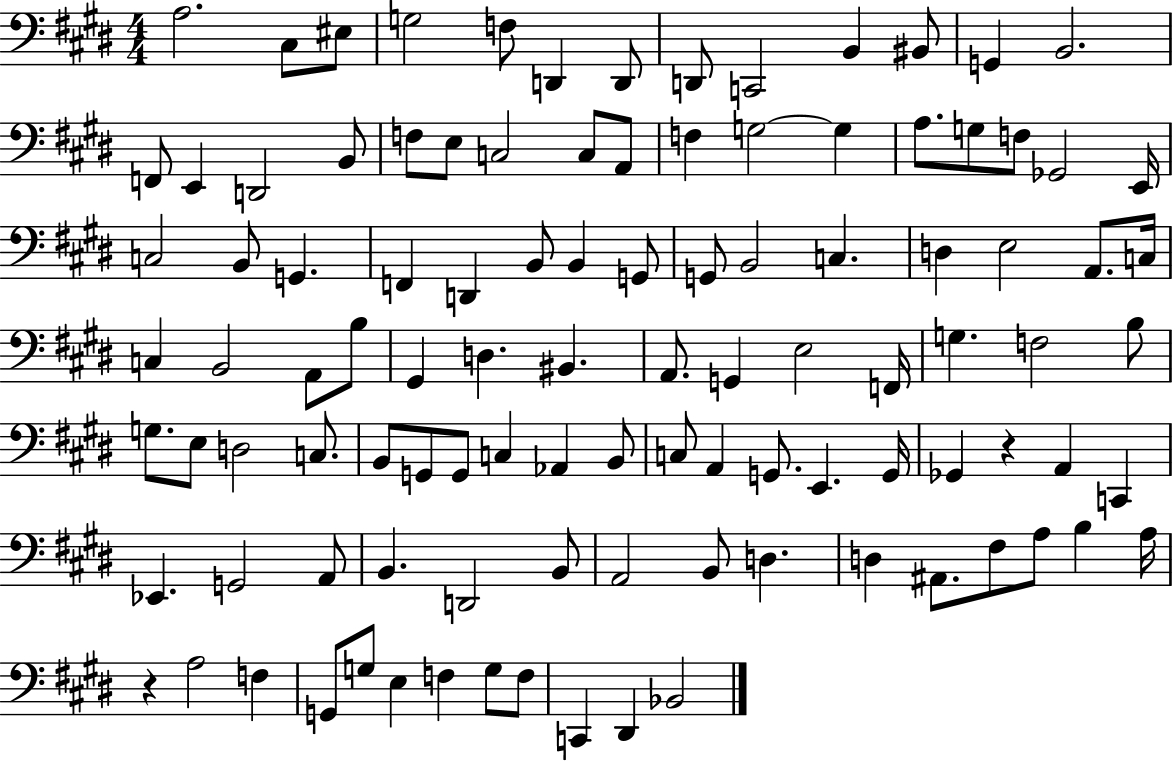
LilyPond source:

{
  \clef bass
  \numericTimeSignature
  \time 4/4
  \key e \major
  a2. cis8 eis8 | g2 f8 d,4 d,8 | d,8 c,2 b,4 bis,8 | g,4 b,2. | \break f,8 e,4 d,2 b,8 | f8 e8 c2 c8 a,8 | f4 g2~ g4 | a8. g8 f8 ges,2 e,16 | \break c2 b,8 g,4. | f,4 d,4 b,8 b,4 g,8 | g,8 b,2 c4. | d4 e2 a,8. c16 | \break c4 b,2 a,8 b8 | gis,4 d4. bis,4. | a,8. g,4 e2 f,16 | g4. f2 b8 | \break g8. e8 d2 c8. | b,8 g,8 g,8 c4 aes,4 b,8 | c8 a,4 g,8. e,4. g,16 | ges,4 r4 a,4 c,4 | \break ees,4. g,2 a,8 | b,4. d,2 b,8 | a,2 b,8 d4. | d4 ais,8. fis8 a8 b4 a16 | \break r4 a2 f4 | g,8 g8 e4 f4 g8 f8 | c,4 dis,4 bes,2 | \bar "|."
}